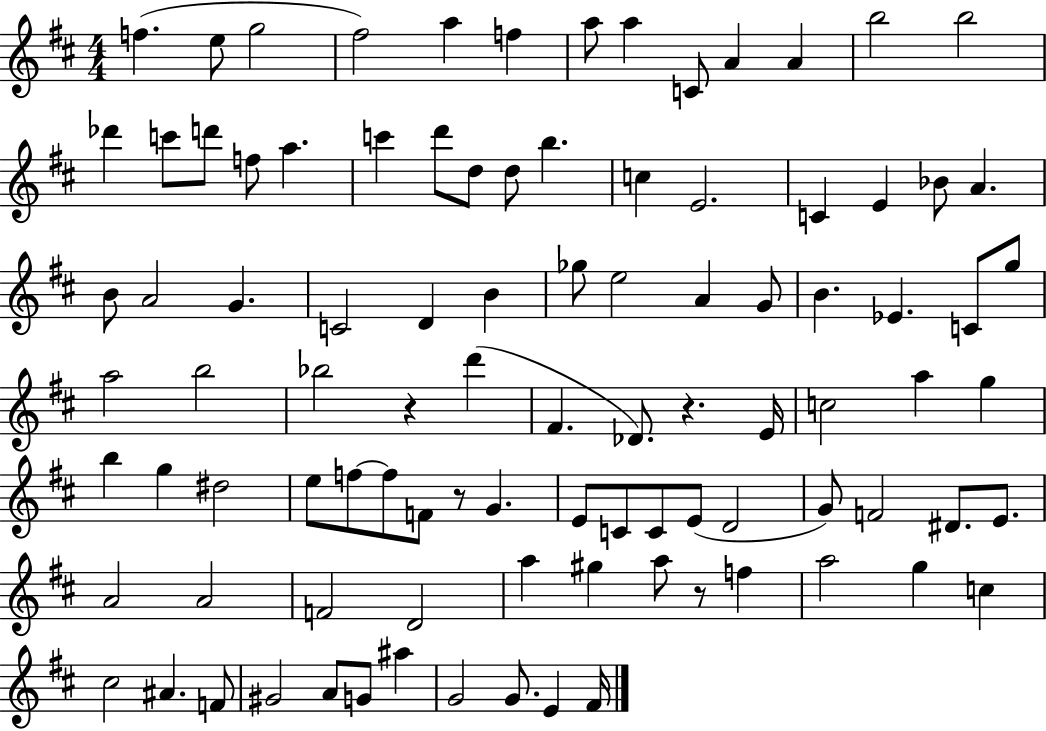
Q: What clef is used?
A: treble